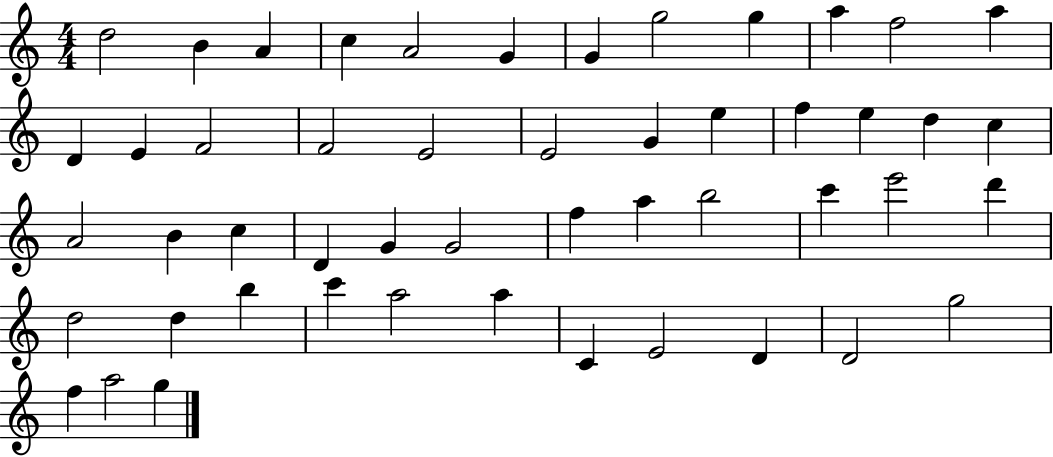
X:1
T:
M:4/4
L:1/8
K:C
d4 B2 A2 | c2 A4 G2 | G2 g4 g2 | a2 f4 a2 |
D2 E2 F4 | F4 E4 | E4 G2 e2 | f2 e2 d2 c2 |
A4 B2 c2 | D2 G2 G4 | f2 a2 b4 | c'2 e'4 d'2 |
d4 d2 b2 | c'2 a4 a2 | C2 E4 D2 | D4 g4 |
f2 a4 g2 |]